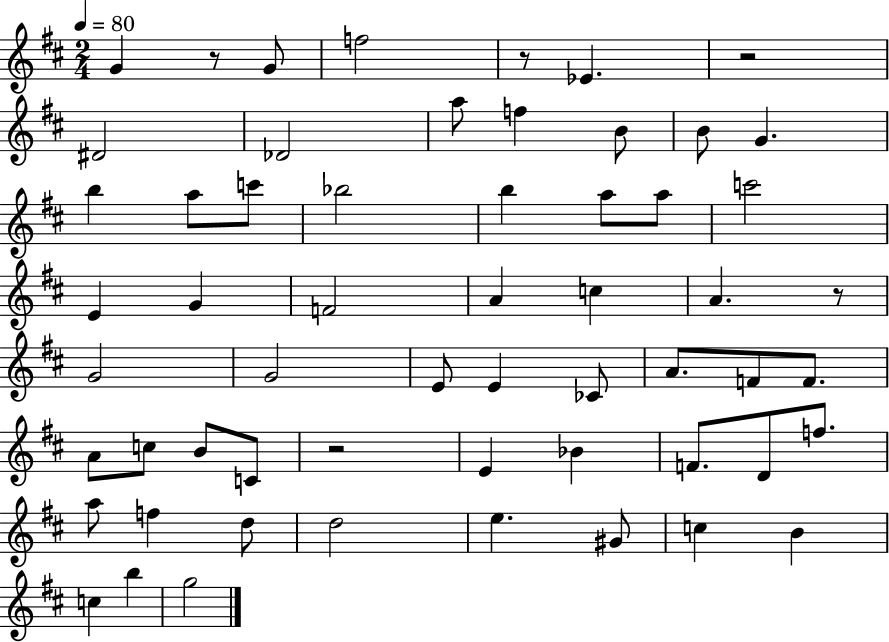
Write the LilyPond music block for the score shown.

{
  \clef treble
  \numericTimeSignature
  \time 2/4
  \key d \major
  \tempo 4 = 80
  g'4 r8 g'8 | f''2 | r8 ees'4. | r2 | \break dis'2 | des'2 | a''8 f''4 b'8 | b'8 g'4. | \break b''4 a''8 c'''8 | bes''2 | b''4 a''8 a''8 | c'''2 | \break e'4 g'4 | f'2 | a'4 c''4 | a'4. r8 | \break g'2 | g'2 | e'8 e'4 ces'8 | a'8. f'8 f'8. | \break a'8 c''8 b'8 c'8 | r2 | e'4 bes'4 | f'8. d'8 f''8. | \break a''8 f''4 d''8 | d''2 | e''4. gis'8 | c''4 b'4 | \break c''4 b''4 | g''2 | \bar "|."
}